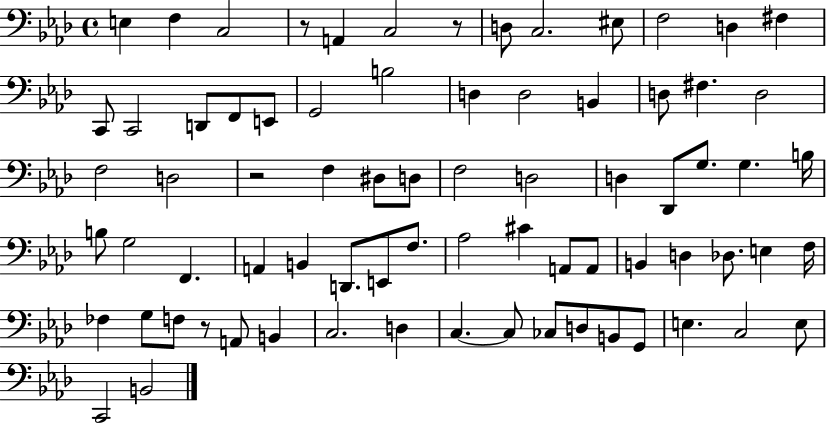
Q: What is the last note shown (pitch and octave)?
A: B2